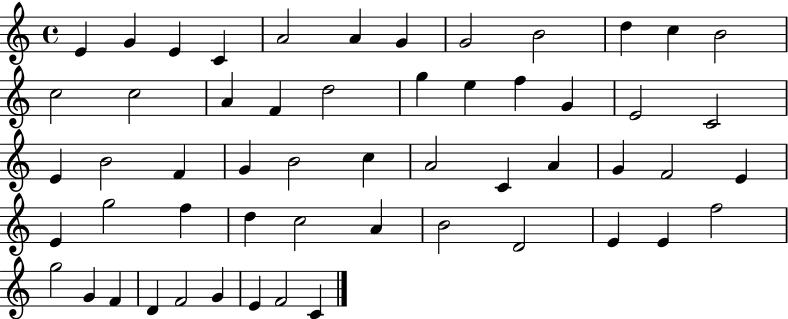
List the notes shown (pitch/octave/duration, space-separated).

E4/q G4/q E4/q C4/q A4/h A4/q G4/q G4/h B4/h D5/q C5/q B4/h C5/h C5/h A4/q F4/q D5/h G5/q E5/q F5/q G4/q E4/h C4/h E4/q B4/h F4/q G4/q B4/h C5/q A4/h C4/q A4/q G4/q F4/h E4/q E4/q G5/h F5/q D5/q C5/h A4/q B4/h D4/h E4/q E4/q F5/h G5/h G4/q F4/q D4/q F4/h G4/q E4/q F4/h C4/q